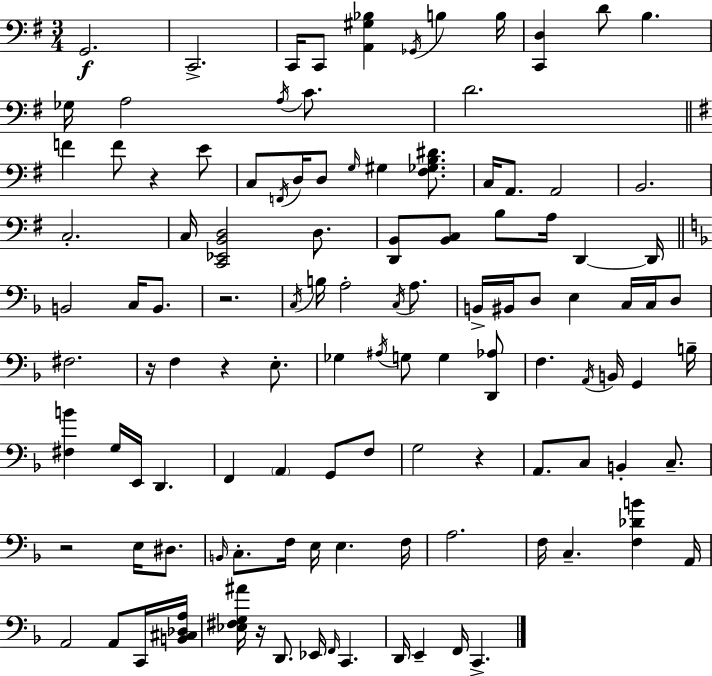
G2/h. C2/h. C2/s C2/e [A2,G#3,Bb3]/q {Gb2/s} B3/q B3/s [C2,D3]/q D4/e B3/q. Gb3/s A3/h {A3/s} C4/e. D4/h. F4/q F4/e R/q E4/e C3/e {F2/s} D3/s D3/e {G3/s} G#3/q [F#3,Gb3,B3,D#4]/e. C3/s A2/e. A2/h B2/h. C3/h. C3/s [C2,Eb2,B2,D3]/h D3/e. [D2,B2]/e [B2,C3]/e B3/e A3/s D2/q D2/s B2/h C3/s B2/e. R/h. {C3/s} B3/s A3/h {C3/s} A3/e. B2/s B#2/s D3/e E3/q C3/s C3/s D3/e F#3/h. R/s F3/q R/q E3/e. Gb3/q {A#3/s} G3/e G3/q [D2,Ab3]/e F3/q. {A2/s} B2/s G2/q B3/s [F#3,B4]/q G3/s E2/s D2/q. F2/q A2/q G2/e F3/e G3/h R/q A2/e. C3/e B2/q C3/e. R/h E3/s D#3/e. {B2/s} C3/e. F3/s E3/s E3/q. F3/s A3/h. F3/s C3/q. [F3,Db4,B4]/q A2/s A2/h A2/e C2/s [B2,C#3,Db3,A3]/s [Eb3,F#3,G3,A#4]/s R/s D2/e. Eb2/s {F2/s} C2/q. D2/s E2/q F2/s C2/q.